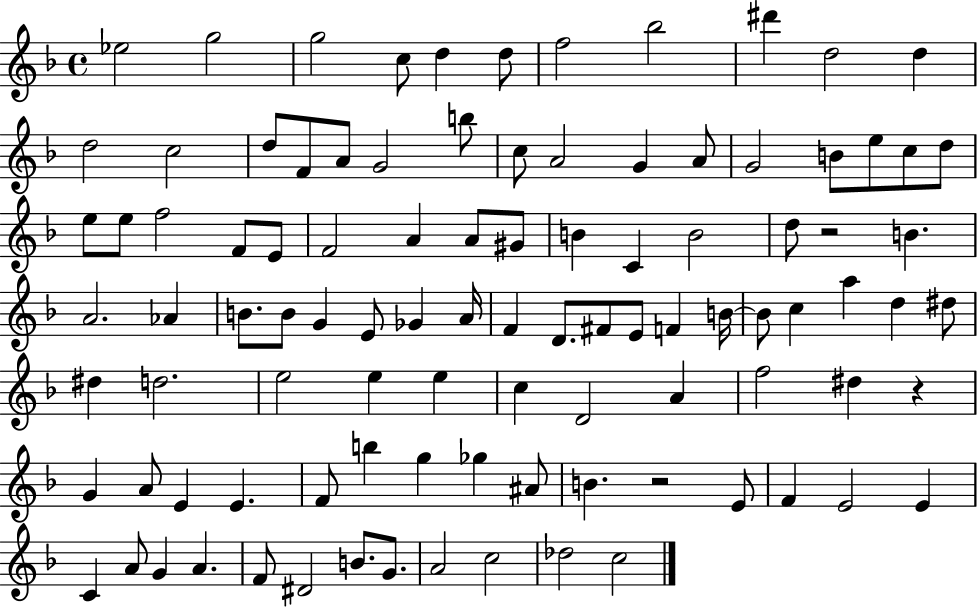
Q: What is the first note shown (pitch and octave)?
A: Eb5